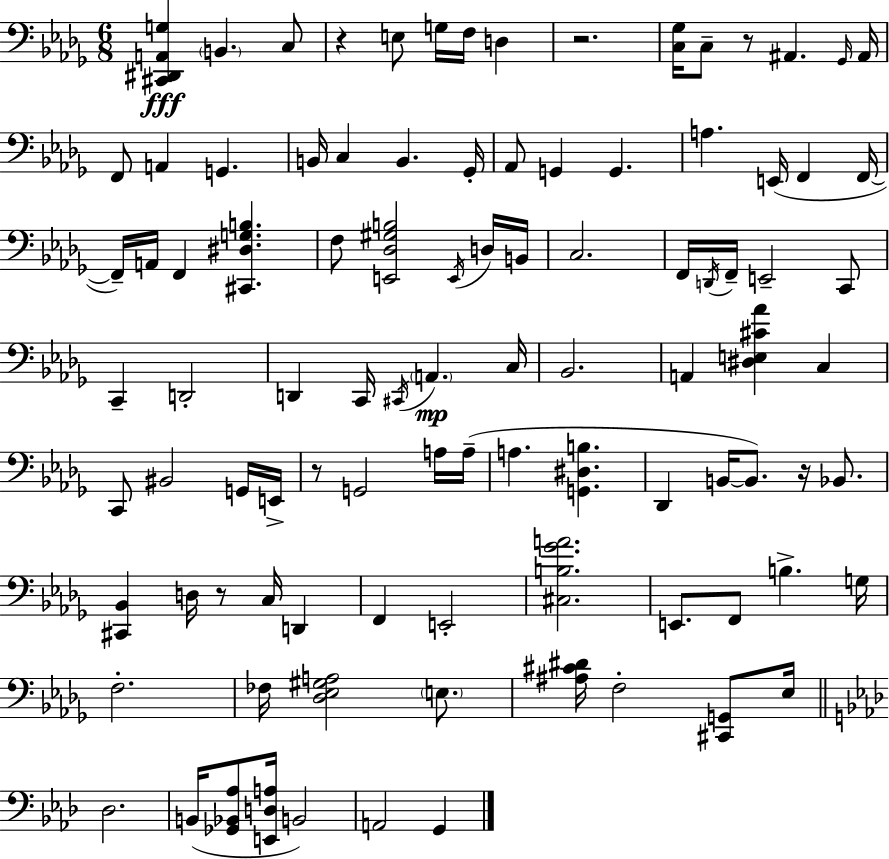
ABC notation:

X:1
T:
M:6/8
L:1/8
K:Bbm clef=bass
!fff![^C,,^D,,=A,,=G,]2 =B,,3 =C, | z2 =E, =G,/2 F,/2 =D,2 | z6 | [C,G,]/2 !tenuto!C, z ^A,,3 {G,,/2} ^A,,/2 |
F,, =A,,2 =G,,3 | =B,,/2 C,2 =B,,3 .G,,/2 | A,, =G,,2 =G,,3 | =A,3 (=E,,/2 F,,2 F,,/2- |
!tenuto!F,,/2) =A,,/2 F,,2 [^C,,^D,=G,=B,]3 | F, [=E,,D,^G,=B,]4 {/=E,,/2} =D,/2 =B,,/2 | C,6 | F,,/2 {/=D,,/2} !tenuto!F,,/2 !tenuto!=E,,4 C,, |
!tenuto!C,,2 .=D,,4 | =D,,2 C,,/2 {/^C,,/2} !mp!=A,,3 =C,/2 | B,,6 | =A,,2 [^D,=E,^C_A]2 =C,2 |
C,, ^B,,4 =G,,/2 !accent!=E,,/2 | z =G,,4 =A,/2 (!tenuto!=A,/2 | =A,3 [=G,,^D,=B,]3 | D,,2 =B,,/2- =B,,3/2) z/2 _B,,3/2 |
[^C,,B,,]2 =D,/2 z =C,/2 =D,,2 | F,,2 .=E,,4 | [^C,=B,G=A]6 | =E,,3/2 F,, !accent!=B,3 =G,/2 |
.F,6 | _F,/2 [D,E,^G,=A,]4 =E,3/2 | [^A,^C^D]/2 .F,4 [^C,,=G,,] E,/2 ||
K:Fm clef=bass
D,6 | (=B,,/2 [_G,,_B,,A,] [=E,,=D,=A,]/2 =B,,4) | =A,,4 G,,2 |]